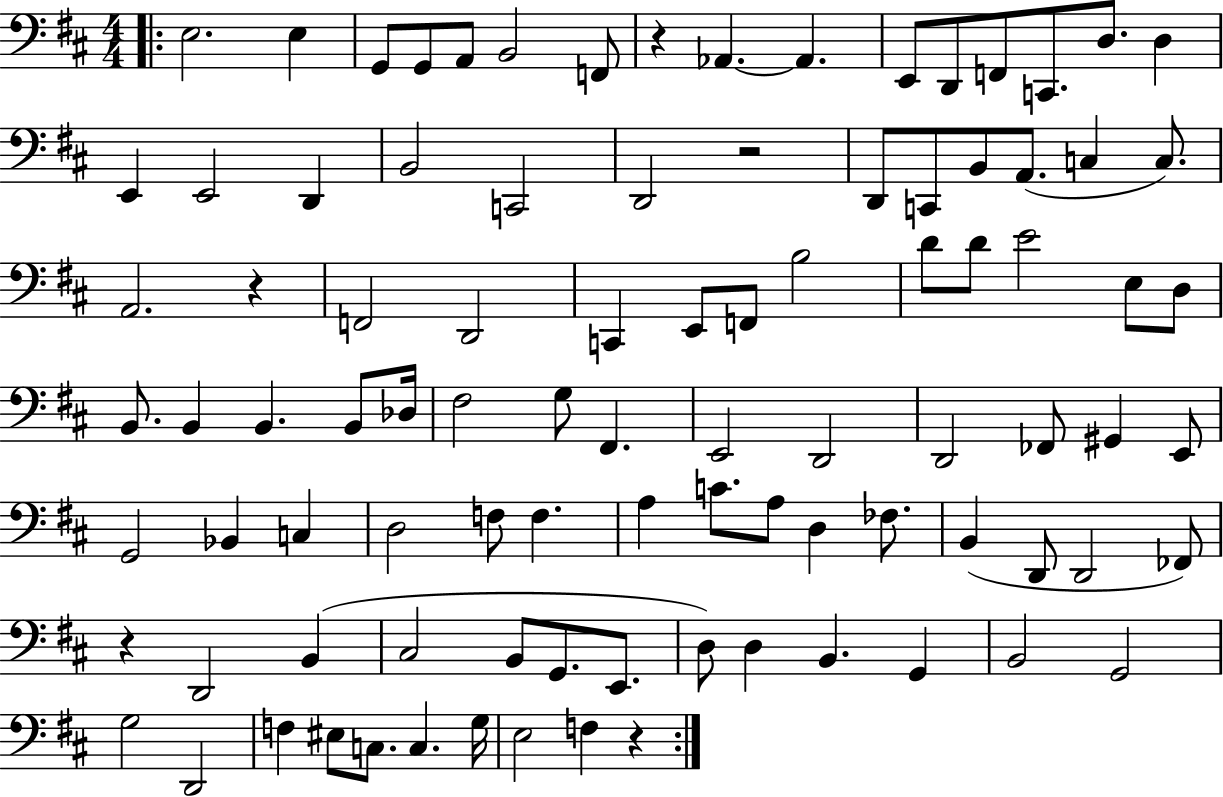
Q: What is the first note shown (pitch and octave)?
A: E3